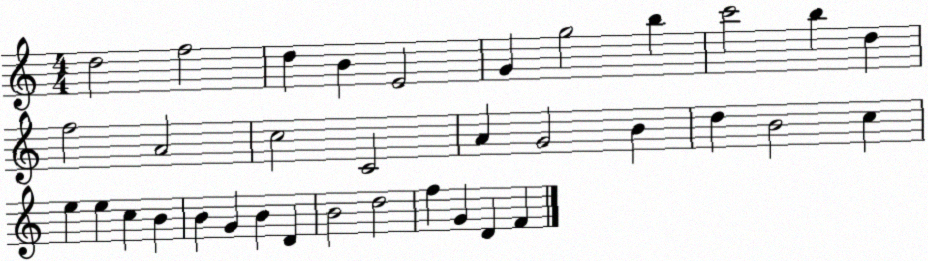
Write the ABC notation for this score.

X:1
T:
M:4/4
L:1/8
K:C
d4 f4 | d2 B2 E4 | G2 g4 b2 | c'4 b2 d2 |
f4 A4 | c4 C4 | A2 G4 B2 | d2 B4 c2 |
e2 e2 c2 B2 | B2 G2 B2 D2 | B4 d4 | f2 G2 D2 F2 |]